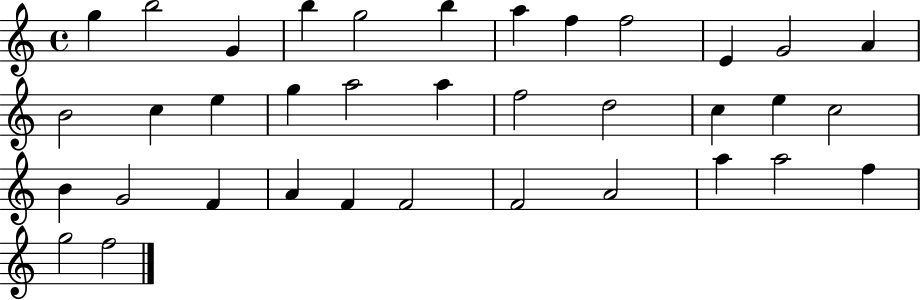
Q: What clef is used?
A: treble